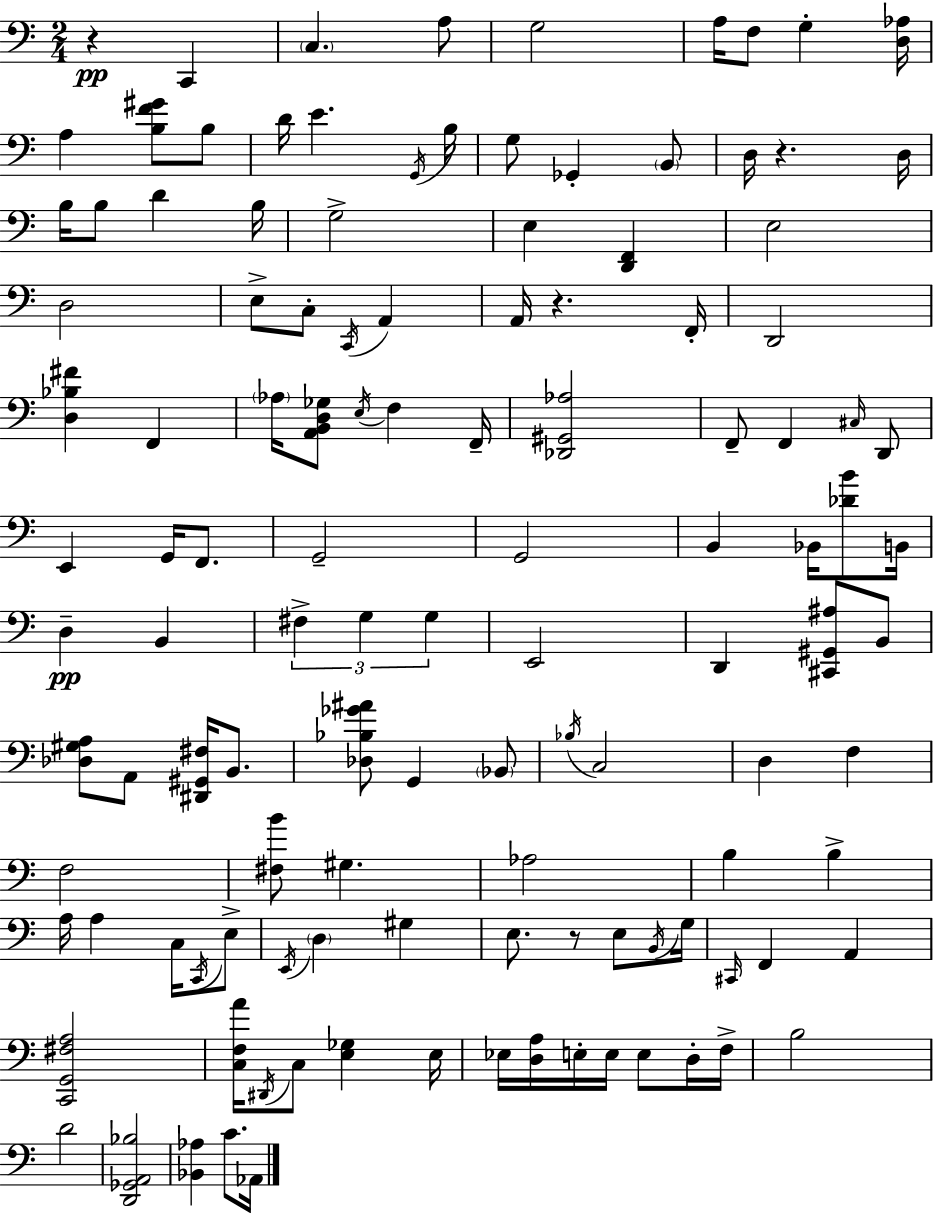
R/q C2/q C3/q. A3/e G3/h A3/s F3/e G3/q [D3,Ab3]/s A3/q [B3,F4,G#4]/e B3/e D4/s E4/q. {G2/s} B3/s G3/e Gb2/q B2/e D3/s R/q. D3/s B3/s B3/e D4/q B3/s G3/h E3/q [D2,F2]/q E3/h D3/h E3/e C3/e {C2/s} A2/q A2/s R/q. F2/s D2/h [D3,Bb3,F#4]/q F2/q Ab3/s [A2,B2,D3,Gb3]/e {E3/s} F3/q F2/s [Db2,G#2,Ab3]/h F2/e F2/q {C#3/s} D2/e E2/q G2/s F2/e. G2/h G2/h B2/q Bb2/s [Db4,B4]/e B2/s D3/q B2/q 3(F#3/q G3/q G3/q) E2/h D2/q [C#2,G#2,A#3]/e B2/e [Db3,G#3,A3]/e A2/e [D#2,G#2,F#3]/s B2/e. [Db3,Bb3,Gb4,A#4]/e G2/q Bb2/e {Bb3/s} C3/h D3/q F3/q F3/h [F#3,B4]/e G#3/q. Ab3/h B3/q B3/q A3/s A3/q C3/s {C2/s} E3/e {E2/s} D3/q G#3/q E3/e. R/e E3/e {B2/s} G3/s {C#2/s} F2/q A2/q [C2,G2,F#3,A3]/h [C3,F3,A4]/s {D#2/s} C3/e [E3,Gb3]/q E3/s Eb3/s [D3,A3]/s E3/s E3/s E3/e D3/s F3/s B3/h D4/h [D2,Gb2,A2,Bb3]/h [Bb2,Ab3]/q C4/e. Ab2/s